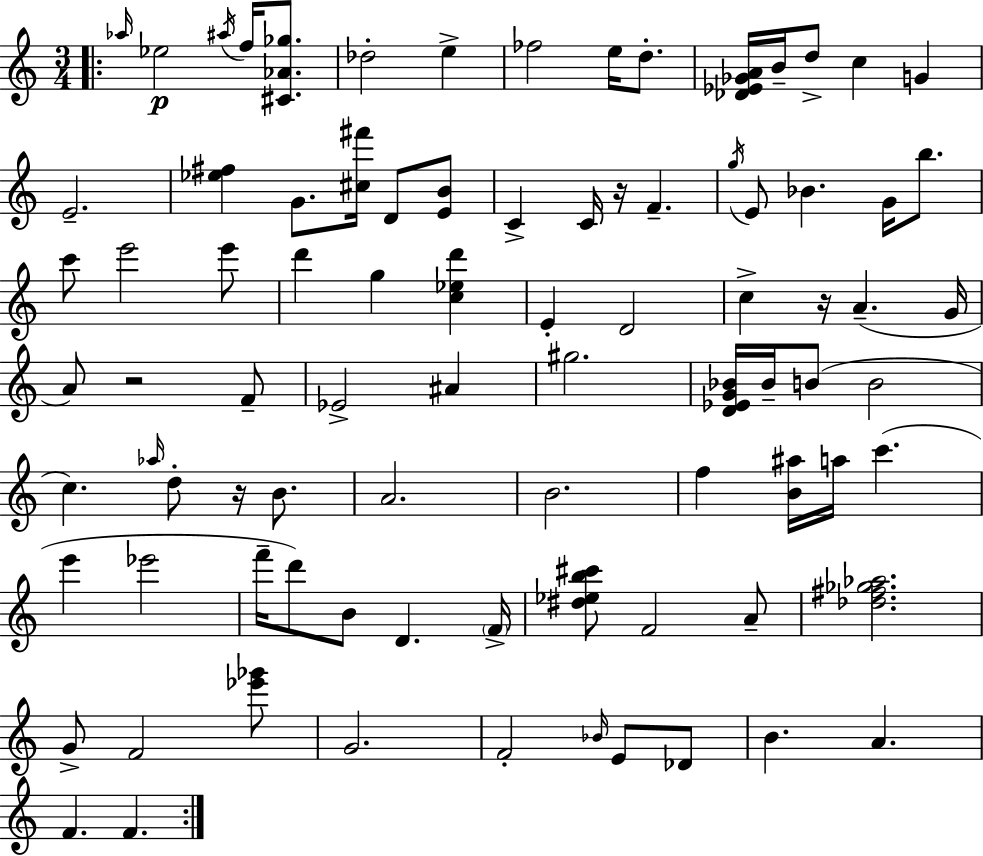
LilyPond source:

{
  \clef treble
  \numericTimeSignature
  \time 3/4
  \key c \major
  \repeat volta 2 { \bar ".|:" \grace { aes''16 }\p ees''2 \acciaccatura { ais''16 } f''16 <cis' aes' ges''>8. | des''2-. e''4-> | fes''2 e''16 d''8.-. | <des' ees' ges' a'>16 b'16-- d''8-> c''4 g'4 | \break e'2.-- | <ees'' fis''>4 g'8. <cis'' fis'''>16 d'8 <e' b'>8 | c'4-> c'16 r16 f'4.-- | \acciaccatura { g''16 } e'8 bes'4. g'16 b''8. | \break c'''8 e'''2 e'''8 | d'''4 g''4 <c'' ees'' d'''>4 | e'4-. d'2 | c''4-> r16 a'4.--( g'16 | \break a'8) r2 f'8-- | ees'2-> ais'4 | gis''2. | <d' ees' g' bes'>16 bes'16-- b'8( b'2 | \break c''4.) \grace { aes''16 } d''8-. r16 b'8. | a'2. | b'2. | f''4 <b' ais''>16 a''16 c'''4.( | \break e'''4 ees'''2 | f'''16-- d'''8) b'8 d'4. \parenthesize f'16-> | <dis'' ees'' b'' cis'''>8 f'2 a'8-- | <des'' fis'' ges'' aes''>2. | \break g'8-> f'2 <ees''' ges'''>8 | g'2. | f'2-. \grace { bes'16 } e'8 des'8 | b'4. a'4. | \break f'4. f'4. | }
}